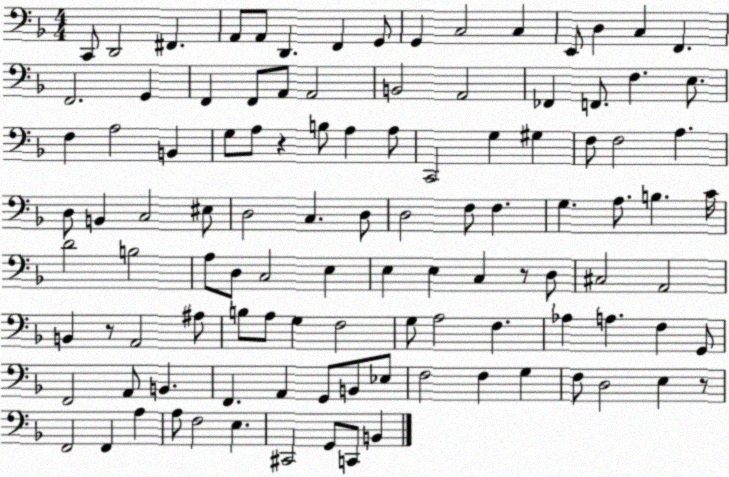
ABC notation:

X:1
T:
M:4/4
L:1/8
K:F clef=bass
C,, D,,4 ^F,,3 | A,, A,, D,,3 F,,2 G,, | G,,2 C,4 C,2 | E,, D,2 C,2 F,,3 |
F,,6 G,,2 | F,,2 F,, A,, A,,4 | =B,,4 A,,4 | _F,,2 =F,,3/2 =F,3 E,3/2 |
F,2 A,4 =B,,2 | G, A, z2 =B, A,2 A, | C,,4 G,2 ^G,2 | F, F,4 A,3 |
D, =B,,2 C,4 ^E, | D,4 C,3 D, | D,4 F, F,3 | G,3 A,3/2 =B,3 C/2 |
D4 =B,4 | A, D, C,4 E,2 | E,2 E,2 C,2 z D, | ^C,4 A,,4 |
=B,,2 z A,,4 ^A, | =B, A, G,2 F,4 | G, A,4 F,3 | _A,2 =A,3 F,2 G,, |
F,,4 A,, =B,,3 | F,,3 A,,2 G,, =B,, _E, | F,4 F,2 G,2 | F, D,4 E,2 z |
F,,4 F,,2 A,2 | A, F,4 E,3 | ^C,,4 G,, =C,, =B,,2 |]